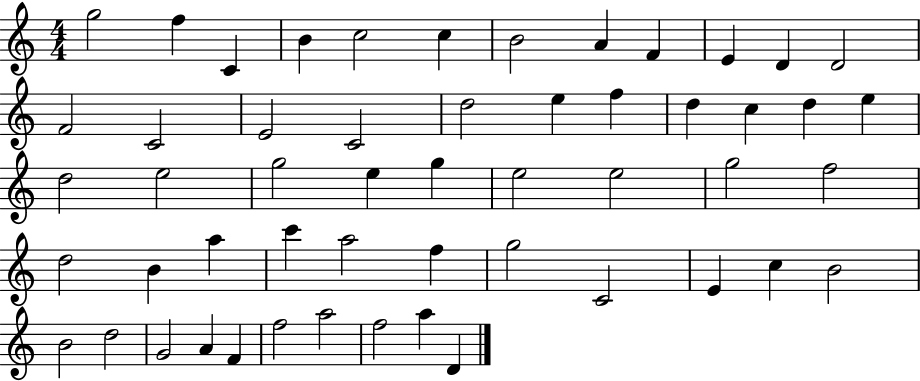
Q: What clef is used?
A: treble